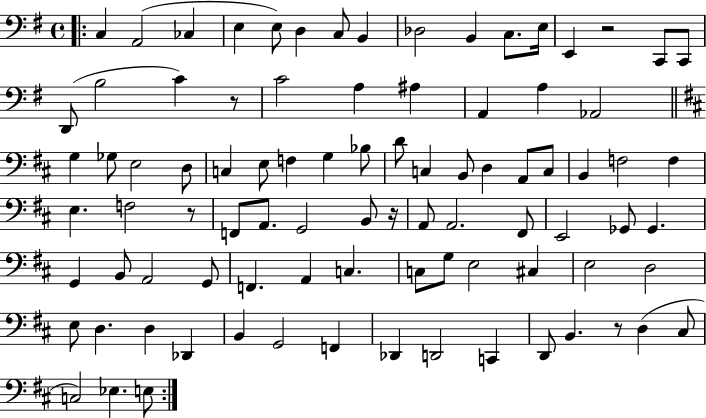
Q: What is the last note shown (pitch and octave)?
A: E3